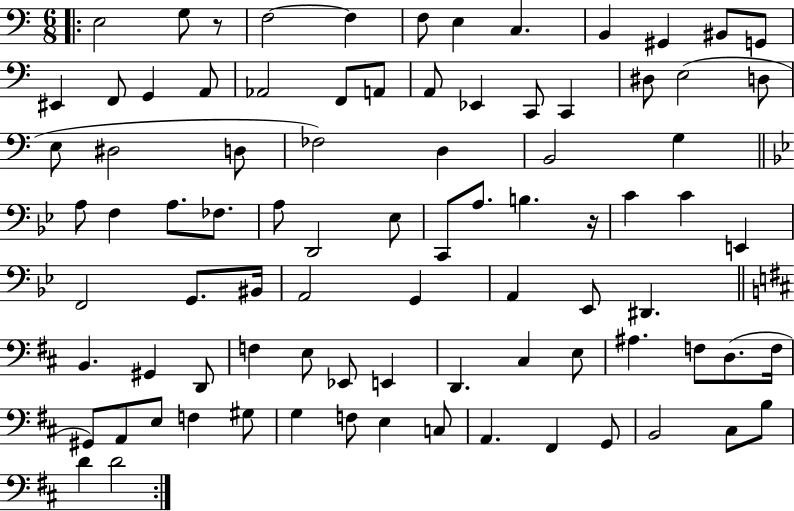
E3/h G3/e R/e F3/h F3/q F3/e E3/q C3/q. B2/q G#2/q B#2/e G2/e E#2/q F2/e G2/q A2/e Ab2/h F2/e A2/e A2/e Eb2/q C2/e C2/q D#3/e E3/h D3/e E3/e D#3/h D3/e Fb3/h D3/q B2/h G3/q A3/e F3/q A3/e. Fb3/e. A3/e D2/h Eb3/e C2/e A3/e. B3/q. R/s C4/q C4/q E2/q F2/h G2/e. B#2/s A2/h G2/q A2/q Eb2/e D#2/q. B2/q. G#2/q D2/e F3/q E3/e Eb2/e E2/q D2/q. C#3/q E3/e A#3/q. F3/e D3/e. F3/s G#2/e A2/e E3/e F3/q G#3/e G3/q F3/e E3/q C3/e A2/q. F#2/q G2/e B2/h C#3/e B3/e D4/q D4/h